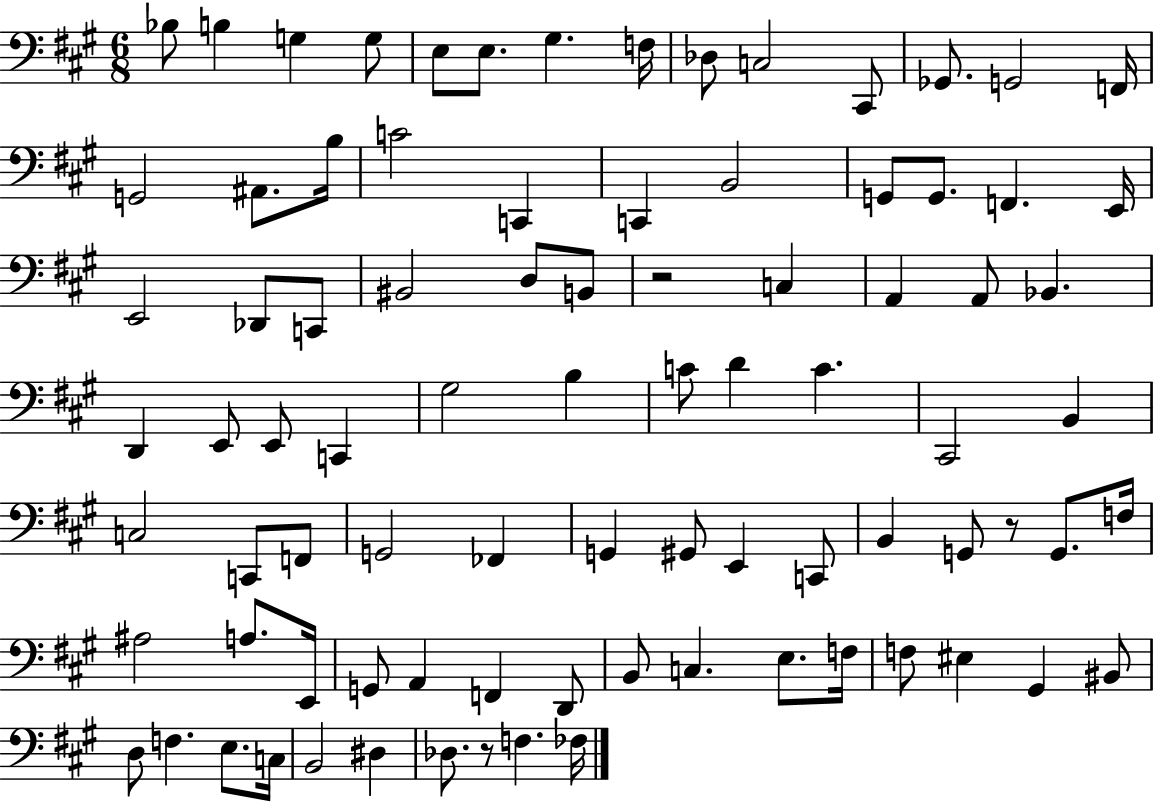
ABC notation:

X:1
T:
M:6/8
L:1/8
K:A clef=bass
_B, =B,2 =G,2 =G, | E, E,3/2 G,3 =F,/2 | _D, =C,4 ^C,, | _G,,3/2 =G,,4 =F,,/2 |
=G,,4 ^A,,3/2 B,/2 | =C4 =C,,2 | =C,,2 B,,4 | =G,, =G,,3/2 =F,,3 E,,/2 |
E,,4 _D,, =C,, | ^B,,4 D, =B,, | z4 =C,2 | A,,2 A,, _B,,3 |
D,,2 E,, E,, =C,,2 | G,4 B,2 | =C D2 =C3 | C,,4 B,,2 |
=C,4 =C,, =F,, | =G,,4 _F,,2 | =G,,2 ^G,, E,,2 =C,, | B,,2 =G,, z =G,,3/2 =F,/2 |
^A,4 =A,3/2 E,,/2 | =G,, A,,2 =F,,2 D,, | B,, =C,3 E,3/2 =F,/2 | =F, ^E,2 G,,2 ^B,, |
D, =F,3 E,3/2 =C,/2 | B,,4 ^D,2 | _D,3/2 z =F,3 _F,/2 |]